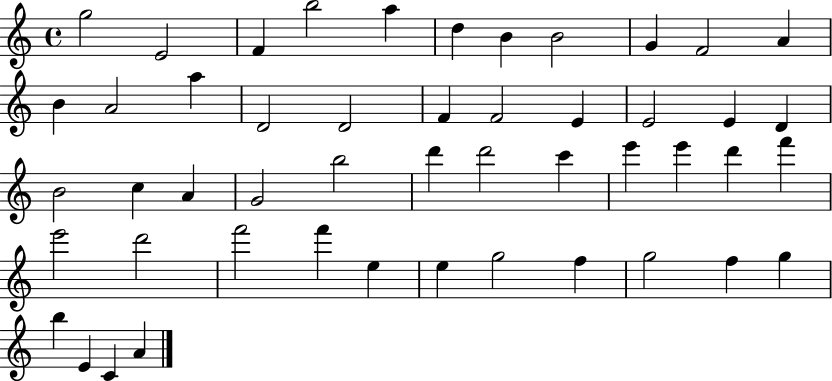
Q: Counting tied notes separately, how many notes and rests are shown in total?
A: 49